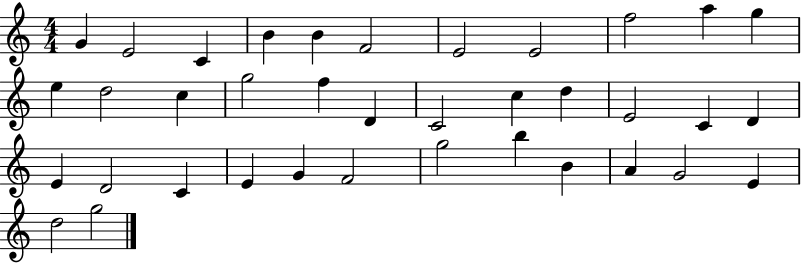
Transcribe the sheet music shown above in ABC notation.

X:1
T:
M:4/4
L:1/8
K:C
G2 E4 C2 | B2 B2 F4 | E4 E4 | f4 a2 g2 |
e2 d4 c2 | g4 f2 D2 | C4 c2 d2 | E4 C2 D2 |
E2 D4 C2 | E2 G2 F4 | g4 b2 B2 | A2 G4 E2 |
d4 g4 |]